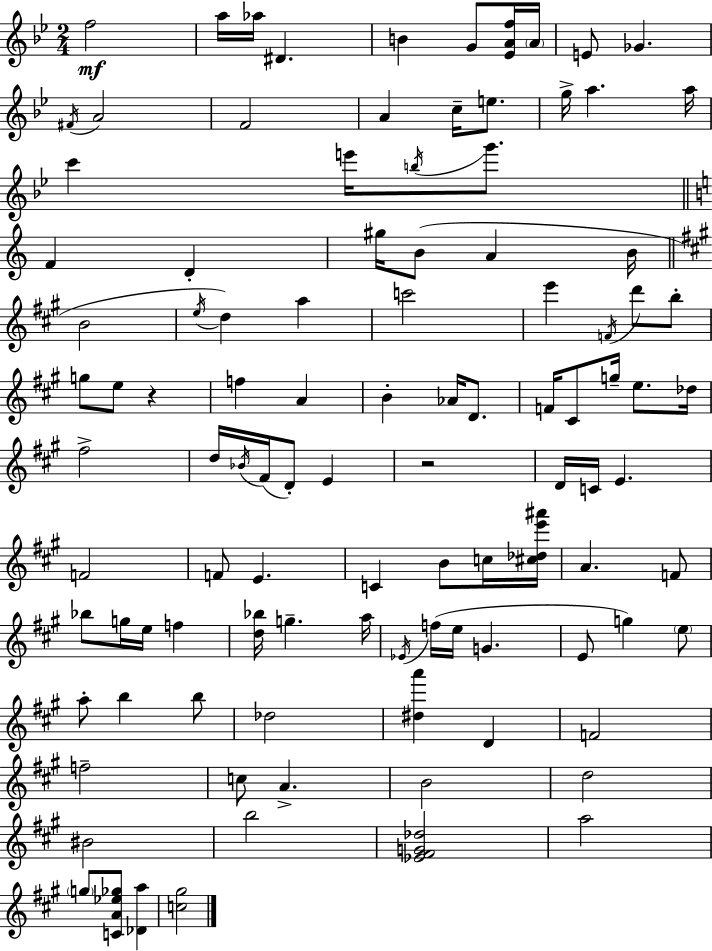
X:1
T:
M:2/4
L:1/8
K:Gm
!mf!f4 | a/2 _a/2 ^D3 | =B2 G [EAf]/2 A/2 | =E _G3 |
{/^F/2} A4 | F4 | A2 !tenuto!c/2 =e3/2 | !accent!g/2 a3 a/2 |
c'2 =e'/2 {/=b/2} g'3/2 ||
K:C
F2 .D2 | ^g/2 (B A2 B/2 ||
K:A
B4 | {/e/2} d2) a2 | =c'4 | e'2 {/=F/2} d' .b |
=g e z2 | =f2 A2 | .B2 _A/2 D3/2 | =F/2 C !tenuto!=g/2 e3/2 _d/2 |
!accent!f4 | d/2 {/_B/2} (F/2 .D) E2 | z4 | D/2 =C/2 E3 |
=F4 | =F E3 | =C2 B =c/2 [^c_de'^a']/2 | A3 =F |
_b =g/2 e/2 =f2 | [d_b]/2 !tenuto!=g3 a/2 | {/_E/2} (=f/2 =e/2 =G3 | E =g2) e |
.a b2 b | _d4 | [^da']2 =D2 | =F4 |
!tenuto!=f4 | =c !accent!A3 | B4 | d4 |
^B4 | b4 | [_EF=G_d]4 | a4 |
=g [=CA_e_g] [_Da]2 | [=cg]4 |]